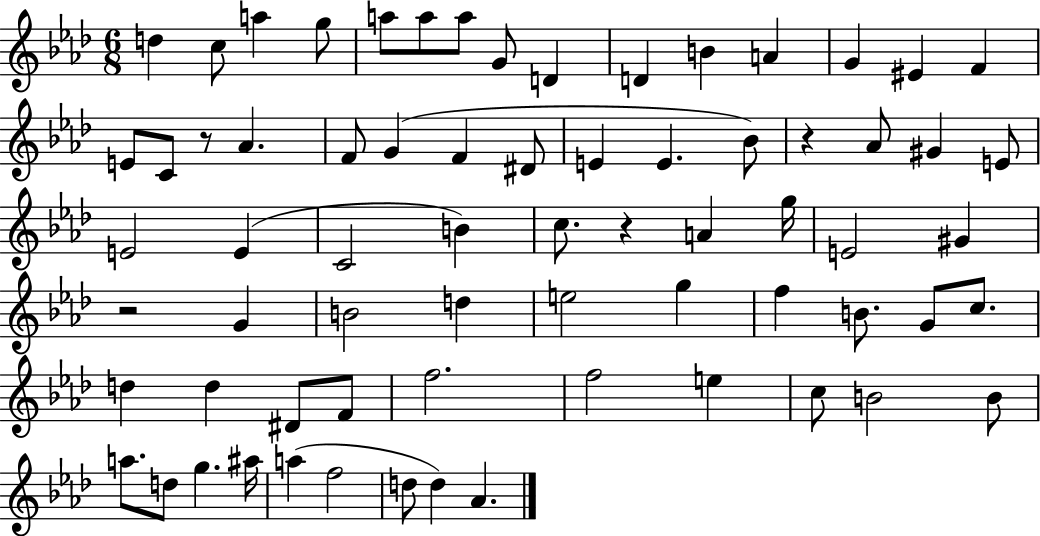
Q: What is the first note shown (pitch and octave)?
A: D5